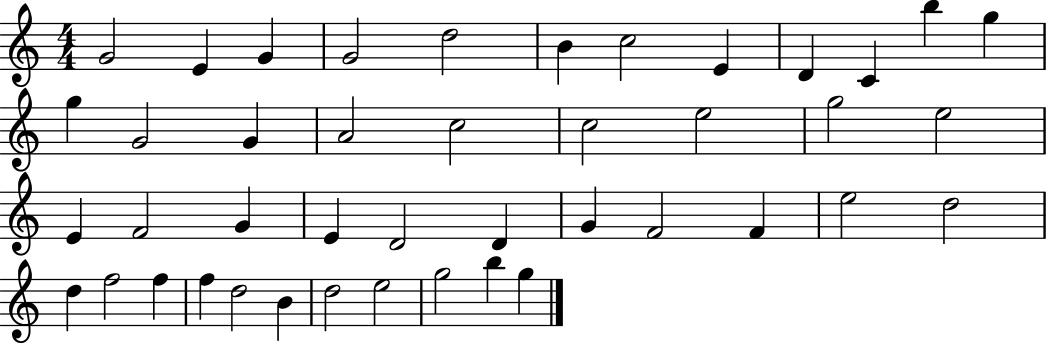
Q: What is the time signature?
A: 4/4